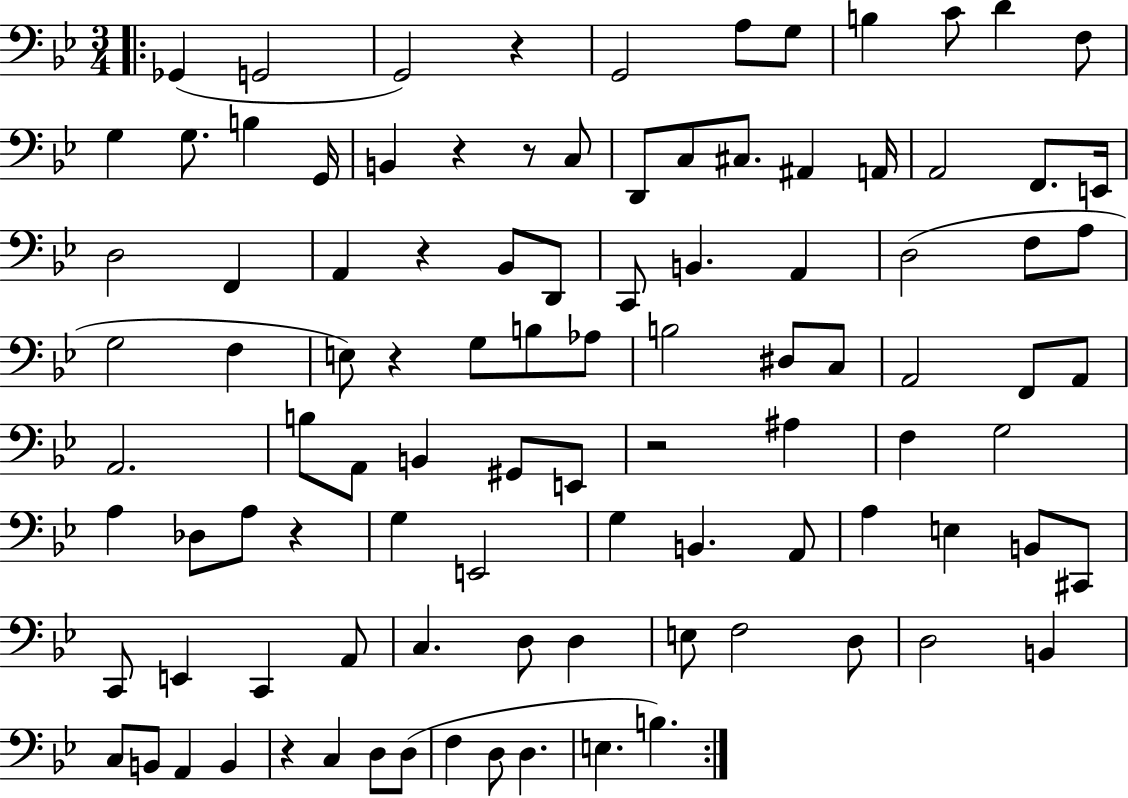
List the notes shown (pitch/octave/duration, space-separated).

Gb2/q G2/h G2/h R/q G2/h A3/e G3/e B3/q C4/e D4/q F3/e G3/q G3/e. B3/q G2/s B2/q R/q R/e C3/e D2/e C3/e C#3/e. A#2/q A2/s A2/h F2/e. E2/s D3/h F2/q A2/q R/q Bb2/e D2/e C2/e B2/q. A2/q D3/h F3/e A3/e G3/h F3/q E3/e R/q G3/e B3/e Ab3/e B3/h D#3/e C3/e A2/h F2/e A2/e A2/h. B3/e A2/e B2/q G#2/e E2/e R/h A#3/q F3/q G3/h A3/q Db3/e A3/e R/q G3/q E2/h G3/q B2/q. A2/e A3/q E3/q B2/e C#2/e C2/e E2/q C2/q A2/e C3/q. D3/e D3/q E3/e F3/h D3/e D3/h B2/q C3/e B2/e A2/q B2/q R/q C3/q D3/e D3/e F3/q D3/e D3/q. E3/q. B3/q.